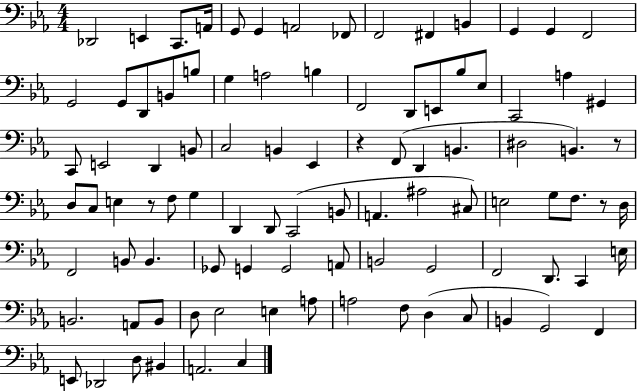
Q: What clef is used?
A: bass